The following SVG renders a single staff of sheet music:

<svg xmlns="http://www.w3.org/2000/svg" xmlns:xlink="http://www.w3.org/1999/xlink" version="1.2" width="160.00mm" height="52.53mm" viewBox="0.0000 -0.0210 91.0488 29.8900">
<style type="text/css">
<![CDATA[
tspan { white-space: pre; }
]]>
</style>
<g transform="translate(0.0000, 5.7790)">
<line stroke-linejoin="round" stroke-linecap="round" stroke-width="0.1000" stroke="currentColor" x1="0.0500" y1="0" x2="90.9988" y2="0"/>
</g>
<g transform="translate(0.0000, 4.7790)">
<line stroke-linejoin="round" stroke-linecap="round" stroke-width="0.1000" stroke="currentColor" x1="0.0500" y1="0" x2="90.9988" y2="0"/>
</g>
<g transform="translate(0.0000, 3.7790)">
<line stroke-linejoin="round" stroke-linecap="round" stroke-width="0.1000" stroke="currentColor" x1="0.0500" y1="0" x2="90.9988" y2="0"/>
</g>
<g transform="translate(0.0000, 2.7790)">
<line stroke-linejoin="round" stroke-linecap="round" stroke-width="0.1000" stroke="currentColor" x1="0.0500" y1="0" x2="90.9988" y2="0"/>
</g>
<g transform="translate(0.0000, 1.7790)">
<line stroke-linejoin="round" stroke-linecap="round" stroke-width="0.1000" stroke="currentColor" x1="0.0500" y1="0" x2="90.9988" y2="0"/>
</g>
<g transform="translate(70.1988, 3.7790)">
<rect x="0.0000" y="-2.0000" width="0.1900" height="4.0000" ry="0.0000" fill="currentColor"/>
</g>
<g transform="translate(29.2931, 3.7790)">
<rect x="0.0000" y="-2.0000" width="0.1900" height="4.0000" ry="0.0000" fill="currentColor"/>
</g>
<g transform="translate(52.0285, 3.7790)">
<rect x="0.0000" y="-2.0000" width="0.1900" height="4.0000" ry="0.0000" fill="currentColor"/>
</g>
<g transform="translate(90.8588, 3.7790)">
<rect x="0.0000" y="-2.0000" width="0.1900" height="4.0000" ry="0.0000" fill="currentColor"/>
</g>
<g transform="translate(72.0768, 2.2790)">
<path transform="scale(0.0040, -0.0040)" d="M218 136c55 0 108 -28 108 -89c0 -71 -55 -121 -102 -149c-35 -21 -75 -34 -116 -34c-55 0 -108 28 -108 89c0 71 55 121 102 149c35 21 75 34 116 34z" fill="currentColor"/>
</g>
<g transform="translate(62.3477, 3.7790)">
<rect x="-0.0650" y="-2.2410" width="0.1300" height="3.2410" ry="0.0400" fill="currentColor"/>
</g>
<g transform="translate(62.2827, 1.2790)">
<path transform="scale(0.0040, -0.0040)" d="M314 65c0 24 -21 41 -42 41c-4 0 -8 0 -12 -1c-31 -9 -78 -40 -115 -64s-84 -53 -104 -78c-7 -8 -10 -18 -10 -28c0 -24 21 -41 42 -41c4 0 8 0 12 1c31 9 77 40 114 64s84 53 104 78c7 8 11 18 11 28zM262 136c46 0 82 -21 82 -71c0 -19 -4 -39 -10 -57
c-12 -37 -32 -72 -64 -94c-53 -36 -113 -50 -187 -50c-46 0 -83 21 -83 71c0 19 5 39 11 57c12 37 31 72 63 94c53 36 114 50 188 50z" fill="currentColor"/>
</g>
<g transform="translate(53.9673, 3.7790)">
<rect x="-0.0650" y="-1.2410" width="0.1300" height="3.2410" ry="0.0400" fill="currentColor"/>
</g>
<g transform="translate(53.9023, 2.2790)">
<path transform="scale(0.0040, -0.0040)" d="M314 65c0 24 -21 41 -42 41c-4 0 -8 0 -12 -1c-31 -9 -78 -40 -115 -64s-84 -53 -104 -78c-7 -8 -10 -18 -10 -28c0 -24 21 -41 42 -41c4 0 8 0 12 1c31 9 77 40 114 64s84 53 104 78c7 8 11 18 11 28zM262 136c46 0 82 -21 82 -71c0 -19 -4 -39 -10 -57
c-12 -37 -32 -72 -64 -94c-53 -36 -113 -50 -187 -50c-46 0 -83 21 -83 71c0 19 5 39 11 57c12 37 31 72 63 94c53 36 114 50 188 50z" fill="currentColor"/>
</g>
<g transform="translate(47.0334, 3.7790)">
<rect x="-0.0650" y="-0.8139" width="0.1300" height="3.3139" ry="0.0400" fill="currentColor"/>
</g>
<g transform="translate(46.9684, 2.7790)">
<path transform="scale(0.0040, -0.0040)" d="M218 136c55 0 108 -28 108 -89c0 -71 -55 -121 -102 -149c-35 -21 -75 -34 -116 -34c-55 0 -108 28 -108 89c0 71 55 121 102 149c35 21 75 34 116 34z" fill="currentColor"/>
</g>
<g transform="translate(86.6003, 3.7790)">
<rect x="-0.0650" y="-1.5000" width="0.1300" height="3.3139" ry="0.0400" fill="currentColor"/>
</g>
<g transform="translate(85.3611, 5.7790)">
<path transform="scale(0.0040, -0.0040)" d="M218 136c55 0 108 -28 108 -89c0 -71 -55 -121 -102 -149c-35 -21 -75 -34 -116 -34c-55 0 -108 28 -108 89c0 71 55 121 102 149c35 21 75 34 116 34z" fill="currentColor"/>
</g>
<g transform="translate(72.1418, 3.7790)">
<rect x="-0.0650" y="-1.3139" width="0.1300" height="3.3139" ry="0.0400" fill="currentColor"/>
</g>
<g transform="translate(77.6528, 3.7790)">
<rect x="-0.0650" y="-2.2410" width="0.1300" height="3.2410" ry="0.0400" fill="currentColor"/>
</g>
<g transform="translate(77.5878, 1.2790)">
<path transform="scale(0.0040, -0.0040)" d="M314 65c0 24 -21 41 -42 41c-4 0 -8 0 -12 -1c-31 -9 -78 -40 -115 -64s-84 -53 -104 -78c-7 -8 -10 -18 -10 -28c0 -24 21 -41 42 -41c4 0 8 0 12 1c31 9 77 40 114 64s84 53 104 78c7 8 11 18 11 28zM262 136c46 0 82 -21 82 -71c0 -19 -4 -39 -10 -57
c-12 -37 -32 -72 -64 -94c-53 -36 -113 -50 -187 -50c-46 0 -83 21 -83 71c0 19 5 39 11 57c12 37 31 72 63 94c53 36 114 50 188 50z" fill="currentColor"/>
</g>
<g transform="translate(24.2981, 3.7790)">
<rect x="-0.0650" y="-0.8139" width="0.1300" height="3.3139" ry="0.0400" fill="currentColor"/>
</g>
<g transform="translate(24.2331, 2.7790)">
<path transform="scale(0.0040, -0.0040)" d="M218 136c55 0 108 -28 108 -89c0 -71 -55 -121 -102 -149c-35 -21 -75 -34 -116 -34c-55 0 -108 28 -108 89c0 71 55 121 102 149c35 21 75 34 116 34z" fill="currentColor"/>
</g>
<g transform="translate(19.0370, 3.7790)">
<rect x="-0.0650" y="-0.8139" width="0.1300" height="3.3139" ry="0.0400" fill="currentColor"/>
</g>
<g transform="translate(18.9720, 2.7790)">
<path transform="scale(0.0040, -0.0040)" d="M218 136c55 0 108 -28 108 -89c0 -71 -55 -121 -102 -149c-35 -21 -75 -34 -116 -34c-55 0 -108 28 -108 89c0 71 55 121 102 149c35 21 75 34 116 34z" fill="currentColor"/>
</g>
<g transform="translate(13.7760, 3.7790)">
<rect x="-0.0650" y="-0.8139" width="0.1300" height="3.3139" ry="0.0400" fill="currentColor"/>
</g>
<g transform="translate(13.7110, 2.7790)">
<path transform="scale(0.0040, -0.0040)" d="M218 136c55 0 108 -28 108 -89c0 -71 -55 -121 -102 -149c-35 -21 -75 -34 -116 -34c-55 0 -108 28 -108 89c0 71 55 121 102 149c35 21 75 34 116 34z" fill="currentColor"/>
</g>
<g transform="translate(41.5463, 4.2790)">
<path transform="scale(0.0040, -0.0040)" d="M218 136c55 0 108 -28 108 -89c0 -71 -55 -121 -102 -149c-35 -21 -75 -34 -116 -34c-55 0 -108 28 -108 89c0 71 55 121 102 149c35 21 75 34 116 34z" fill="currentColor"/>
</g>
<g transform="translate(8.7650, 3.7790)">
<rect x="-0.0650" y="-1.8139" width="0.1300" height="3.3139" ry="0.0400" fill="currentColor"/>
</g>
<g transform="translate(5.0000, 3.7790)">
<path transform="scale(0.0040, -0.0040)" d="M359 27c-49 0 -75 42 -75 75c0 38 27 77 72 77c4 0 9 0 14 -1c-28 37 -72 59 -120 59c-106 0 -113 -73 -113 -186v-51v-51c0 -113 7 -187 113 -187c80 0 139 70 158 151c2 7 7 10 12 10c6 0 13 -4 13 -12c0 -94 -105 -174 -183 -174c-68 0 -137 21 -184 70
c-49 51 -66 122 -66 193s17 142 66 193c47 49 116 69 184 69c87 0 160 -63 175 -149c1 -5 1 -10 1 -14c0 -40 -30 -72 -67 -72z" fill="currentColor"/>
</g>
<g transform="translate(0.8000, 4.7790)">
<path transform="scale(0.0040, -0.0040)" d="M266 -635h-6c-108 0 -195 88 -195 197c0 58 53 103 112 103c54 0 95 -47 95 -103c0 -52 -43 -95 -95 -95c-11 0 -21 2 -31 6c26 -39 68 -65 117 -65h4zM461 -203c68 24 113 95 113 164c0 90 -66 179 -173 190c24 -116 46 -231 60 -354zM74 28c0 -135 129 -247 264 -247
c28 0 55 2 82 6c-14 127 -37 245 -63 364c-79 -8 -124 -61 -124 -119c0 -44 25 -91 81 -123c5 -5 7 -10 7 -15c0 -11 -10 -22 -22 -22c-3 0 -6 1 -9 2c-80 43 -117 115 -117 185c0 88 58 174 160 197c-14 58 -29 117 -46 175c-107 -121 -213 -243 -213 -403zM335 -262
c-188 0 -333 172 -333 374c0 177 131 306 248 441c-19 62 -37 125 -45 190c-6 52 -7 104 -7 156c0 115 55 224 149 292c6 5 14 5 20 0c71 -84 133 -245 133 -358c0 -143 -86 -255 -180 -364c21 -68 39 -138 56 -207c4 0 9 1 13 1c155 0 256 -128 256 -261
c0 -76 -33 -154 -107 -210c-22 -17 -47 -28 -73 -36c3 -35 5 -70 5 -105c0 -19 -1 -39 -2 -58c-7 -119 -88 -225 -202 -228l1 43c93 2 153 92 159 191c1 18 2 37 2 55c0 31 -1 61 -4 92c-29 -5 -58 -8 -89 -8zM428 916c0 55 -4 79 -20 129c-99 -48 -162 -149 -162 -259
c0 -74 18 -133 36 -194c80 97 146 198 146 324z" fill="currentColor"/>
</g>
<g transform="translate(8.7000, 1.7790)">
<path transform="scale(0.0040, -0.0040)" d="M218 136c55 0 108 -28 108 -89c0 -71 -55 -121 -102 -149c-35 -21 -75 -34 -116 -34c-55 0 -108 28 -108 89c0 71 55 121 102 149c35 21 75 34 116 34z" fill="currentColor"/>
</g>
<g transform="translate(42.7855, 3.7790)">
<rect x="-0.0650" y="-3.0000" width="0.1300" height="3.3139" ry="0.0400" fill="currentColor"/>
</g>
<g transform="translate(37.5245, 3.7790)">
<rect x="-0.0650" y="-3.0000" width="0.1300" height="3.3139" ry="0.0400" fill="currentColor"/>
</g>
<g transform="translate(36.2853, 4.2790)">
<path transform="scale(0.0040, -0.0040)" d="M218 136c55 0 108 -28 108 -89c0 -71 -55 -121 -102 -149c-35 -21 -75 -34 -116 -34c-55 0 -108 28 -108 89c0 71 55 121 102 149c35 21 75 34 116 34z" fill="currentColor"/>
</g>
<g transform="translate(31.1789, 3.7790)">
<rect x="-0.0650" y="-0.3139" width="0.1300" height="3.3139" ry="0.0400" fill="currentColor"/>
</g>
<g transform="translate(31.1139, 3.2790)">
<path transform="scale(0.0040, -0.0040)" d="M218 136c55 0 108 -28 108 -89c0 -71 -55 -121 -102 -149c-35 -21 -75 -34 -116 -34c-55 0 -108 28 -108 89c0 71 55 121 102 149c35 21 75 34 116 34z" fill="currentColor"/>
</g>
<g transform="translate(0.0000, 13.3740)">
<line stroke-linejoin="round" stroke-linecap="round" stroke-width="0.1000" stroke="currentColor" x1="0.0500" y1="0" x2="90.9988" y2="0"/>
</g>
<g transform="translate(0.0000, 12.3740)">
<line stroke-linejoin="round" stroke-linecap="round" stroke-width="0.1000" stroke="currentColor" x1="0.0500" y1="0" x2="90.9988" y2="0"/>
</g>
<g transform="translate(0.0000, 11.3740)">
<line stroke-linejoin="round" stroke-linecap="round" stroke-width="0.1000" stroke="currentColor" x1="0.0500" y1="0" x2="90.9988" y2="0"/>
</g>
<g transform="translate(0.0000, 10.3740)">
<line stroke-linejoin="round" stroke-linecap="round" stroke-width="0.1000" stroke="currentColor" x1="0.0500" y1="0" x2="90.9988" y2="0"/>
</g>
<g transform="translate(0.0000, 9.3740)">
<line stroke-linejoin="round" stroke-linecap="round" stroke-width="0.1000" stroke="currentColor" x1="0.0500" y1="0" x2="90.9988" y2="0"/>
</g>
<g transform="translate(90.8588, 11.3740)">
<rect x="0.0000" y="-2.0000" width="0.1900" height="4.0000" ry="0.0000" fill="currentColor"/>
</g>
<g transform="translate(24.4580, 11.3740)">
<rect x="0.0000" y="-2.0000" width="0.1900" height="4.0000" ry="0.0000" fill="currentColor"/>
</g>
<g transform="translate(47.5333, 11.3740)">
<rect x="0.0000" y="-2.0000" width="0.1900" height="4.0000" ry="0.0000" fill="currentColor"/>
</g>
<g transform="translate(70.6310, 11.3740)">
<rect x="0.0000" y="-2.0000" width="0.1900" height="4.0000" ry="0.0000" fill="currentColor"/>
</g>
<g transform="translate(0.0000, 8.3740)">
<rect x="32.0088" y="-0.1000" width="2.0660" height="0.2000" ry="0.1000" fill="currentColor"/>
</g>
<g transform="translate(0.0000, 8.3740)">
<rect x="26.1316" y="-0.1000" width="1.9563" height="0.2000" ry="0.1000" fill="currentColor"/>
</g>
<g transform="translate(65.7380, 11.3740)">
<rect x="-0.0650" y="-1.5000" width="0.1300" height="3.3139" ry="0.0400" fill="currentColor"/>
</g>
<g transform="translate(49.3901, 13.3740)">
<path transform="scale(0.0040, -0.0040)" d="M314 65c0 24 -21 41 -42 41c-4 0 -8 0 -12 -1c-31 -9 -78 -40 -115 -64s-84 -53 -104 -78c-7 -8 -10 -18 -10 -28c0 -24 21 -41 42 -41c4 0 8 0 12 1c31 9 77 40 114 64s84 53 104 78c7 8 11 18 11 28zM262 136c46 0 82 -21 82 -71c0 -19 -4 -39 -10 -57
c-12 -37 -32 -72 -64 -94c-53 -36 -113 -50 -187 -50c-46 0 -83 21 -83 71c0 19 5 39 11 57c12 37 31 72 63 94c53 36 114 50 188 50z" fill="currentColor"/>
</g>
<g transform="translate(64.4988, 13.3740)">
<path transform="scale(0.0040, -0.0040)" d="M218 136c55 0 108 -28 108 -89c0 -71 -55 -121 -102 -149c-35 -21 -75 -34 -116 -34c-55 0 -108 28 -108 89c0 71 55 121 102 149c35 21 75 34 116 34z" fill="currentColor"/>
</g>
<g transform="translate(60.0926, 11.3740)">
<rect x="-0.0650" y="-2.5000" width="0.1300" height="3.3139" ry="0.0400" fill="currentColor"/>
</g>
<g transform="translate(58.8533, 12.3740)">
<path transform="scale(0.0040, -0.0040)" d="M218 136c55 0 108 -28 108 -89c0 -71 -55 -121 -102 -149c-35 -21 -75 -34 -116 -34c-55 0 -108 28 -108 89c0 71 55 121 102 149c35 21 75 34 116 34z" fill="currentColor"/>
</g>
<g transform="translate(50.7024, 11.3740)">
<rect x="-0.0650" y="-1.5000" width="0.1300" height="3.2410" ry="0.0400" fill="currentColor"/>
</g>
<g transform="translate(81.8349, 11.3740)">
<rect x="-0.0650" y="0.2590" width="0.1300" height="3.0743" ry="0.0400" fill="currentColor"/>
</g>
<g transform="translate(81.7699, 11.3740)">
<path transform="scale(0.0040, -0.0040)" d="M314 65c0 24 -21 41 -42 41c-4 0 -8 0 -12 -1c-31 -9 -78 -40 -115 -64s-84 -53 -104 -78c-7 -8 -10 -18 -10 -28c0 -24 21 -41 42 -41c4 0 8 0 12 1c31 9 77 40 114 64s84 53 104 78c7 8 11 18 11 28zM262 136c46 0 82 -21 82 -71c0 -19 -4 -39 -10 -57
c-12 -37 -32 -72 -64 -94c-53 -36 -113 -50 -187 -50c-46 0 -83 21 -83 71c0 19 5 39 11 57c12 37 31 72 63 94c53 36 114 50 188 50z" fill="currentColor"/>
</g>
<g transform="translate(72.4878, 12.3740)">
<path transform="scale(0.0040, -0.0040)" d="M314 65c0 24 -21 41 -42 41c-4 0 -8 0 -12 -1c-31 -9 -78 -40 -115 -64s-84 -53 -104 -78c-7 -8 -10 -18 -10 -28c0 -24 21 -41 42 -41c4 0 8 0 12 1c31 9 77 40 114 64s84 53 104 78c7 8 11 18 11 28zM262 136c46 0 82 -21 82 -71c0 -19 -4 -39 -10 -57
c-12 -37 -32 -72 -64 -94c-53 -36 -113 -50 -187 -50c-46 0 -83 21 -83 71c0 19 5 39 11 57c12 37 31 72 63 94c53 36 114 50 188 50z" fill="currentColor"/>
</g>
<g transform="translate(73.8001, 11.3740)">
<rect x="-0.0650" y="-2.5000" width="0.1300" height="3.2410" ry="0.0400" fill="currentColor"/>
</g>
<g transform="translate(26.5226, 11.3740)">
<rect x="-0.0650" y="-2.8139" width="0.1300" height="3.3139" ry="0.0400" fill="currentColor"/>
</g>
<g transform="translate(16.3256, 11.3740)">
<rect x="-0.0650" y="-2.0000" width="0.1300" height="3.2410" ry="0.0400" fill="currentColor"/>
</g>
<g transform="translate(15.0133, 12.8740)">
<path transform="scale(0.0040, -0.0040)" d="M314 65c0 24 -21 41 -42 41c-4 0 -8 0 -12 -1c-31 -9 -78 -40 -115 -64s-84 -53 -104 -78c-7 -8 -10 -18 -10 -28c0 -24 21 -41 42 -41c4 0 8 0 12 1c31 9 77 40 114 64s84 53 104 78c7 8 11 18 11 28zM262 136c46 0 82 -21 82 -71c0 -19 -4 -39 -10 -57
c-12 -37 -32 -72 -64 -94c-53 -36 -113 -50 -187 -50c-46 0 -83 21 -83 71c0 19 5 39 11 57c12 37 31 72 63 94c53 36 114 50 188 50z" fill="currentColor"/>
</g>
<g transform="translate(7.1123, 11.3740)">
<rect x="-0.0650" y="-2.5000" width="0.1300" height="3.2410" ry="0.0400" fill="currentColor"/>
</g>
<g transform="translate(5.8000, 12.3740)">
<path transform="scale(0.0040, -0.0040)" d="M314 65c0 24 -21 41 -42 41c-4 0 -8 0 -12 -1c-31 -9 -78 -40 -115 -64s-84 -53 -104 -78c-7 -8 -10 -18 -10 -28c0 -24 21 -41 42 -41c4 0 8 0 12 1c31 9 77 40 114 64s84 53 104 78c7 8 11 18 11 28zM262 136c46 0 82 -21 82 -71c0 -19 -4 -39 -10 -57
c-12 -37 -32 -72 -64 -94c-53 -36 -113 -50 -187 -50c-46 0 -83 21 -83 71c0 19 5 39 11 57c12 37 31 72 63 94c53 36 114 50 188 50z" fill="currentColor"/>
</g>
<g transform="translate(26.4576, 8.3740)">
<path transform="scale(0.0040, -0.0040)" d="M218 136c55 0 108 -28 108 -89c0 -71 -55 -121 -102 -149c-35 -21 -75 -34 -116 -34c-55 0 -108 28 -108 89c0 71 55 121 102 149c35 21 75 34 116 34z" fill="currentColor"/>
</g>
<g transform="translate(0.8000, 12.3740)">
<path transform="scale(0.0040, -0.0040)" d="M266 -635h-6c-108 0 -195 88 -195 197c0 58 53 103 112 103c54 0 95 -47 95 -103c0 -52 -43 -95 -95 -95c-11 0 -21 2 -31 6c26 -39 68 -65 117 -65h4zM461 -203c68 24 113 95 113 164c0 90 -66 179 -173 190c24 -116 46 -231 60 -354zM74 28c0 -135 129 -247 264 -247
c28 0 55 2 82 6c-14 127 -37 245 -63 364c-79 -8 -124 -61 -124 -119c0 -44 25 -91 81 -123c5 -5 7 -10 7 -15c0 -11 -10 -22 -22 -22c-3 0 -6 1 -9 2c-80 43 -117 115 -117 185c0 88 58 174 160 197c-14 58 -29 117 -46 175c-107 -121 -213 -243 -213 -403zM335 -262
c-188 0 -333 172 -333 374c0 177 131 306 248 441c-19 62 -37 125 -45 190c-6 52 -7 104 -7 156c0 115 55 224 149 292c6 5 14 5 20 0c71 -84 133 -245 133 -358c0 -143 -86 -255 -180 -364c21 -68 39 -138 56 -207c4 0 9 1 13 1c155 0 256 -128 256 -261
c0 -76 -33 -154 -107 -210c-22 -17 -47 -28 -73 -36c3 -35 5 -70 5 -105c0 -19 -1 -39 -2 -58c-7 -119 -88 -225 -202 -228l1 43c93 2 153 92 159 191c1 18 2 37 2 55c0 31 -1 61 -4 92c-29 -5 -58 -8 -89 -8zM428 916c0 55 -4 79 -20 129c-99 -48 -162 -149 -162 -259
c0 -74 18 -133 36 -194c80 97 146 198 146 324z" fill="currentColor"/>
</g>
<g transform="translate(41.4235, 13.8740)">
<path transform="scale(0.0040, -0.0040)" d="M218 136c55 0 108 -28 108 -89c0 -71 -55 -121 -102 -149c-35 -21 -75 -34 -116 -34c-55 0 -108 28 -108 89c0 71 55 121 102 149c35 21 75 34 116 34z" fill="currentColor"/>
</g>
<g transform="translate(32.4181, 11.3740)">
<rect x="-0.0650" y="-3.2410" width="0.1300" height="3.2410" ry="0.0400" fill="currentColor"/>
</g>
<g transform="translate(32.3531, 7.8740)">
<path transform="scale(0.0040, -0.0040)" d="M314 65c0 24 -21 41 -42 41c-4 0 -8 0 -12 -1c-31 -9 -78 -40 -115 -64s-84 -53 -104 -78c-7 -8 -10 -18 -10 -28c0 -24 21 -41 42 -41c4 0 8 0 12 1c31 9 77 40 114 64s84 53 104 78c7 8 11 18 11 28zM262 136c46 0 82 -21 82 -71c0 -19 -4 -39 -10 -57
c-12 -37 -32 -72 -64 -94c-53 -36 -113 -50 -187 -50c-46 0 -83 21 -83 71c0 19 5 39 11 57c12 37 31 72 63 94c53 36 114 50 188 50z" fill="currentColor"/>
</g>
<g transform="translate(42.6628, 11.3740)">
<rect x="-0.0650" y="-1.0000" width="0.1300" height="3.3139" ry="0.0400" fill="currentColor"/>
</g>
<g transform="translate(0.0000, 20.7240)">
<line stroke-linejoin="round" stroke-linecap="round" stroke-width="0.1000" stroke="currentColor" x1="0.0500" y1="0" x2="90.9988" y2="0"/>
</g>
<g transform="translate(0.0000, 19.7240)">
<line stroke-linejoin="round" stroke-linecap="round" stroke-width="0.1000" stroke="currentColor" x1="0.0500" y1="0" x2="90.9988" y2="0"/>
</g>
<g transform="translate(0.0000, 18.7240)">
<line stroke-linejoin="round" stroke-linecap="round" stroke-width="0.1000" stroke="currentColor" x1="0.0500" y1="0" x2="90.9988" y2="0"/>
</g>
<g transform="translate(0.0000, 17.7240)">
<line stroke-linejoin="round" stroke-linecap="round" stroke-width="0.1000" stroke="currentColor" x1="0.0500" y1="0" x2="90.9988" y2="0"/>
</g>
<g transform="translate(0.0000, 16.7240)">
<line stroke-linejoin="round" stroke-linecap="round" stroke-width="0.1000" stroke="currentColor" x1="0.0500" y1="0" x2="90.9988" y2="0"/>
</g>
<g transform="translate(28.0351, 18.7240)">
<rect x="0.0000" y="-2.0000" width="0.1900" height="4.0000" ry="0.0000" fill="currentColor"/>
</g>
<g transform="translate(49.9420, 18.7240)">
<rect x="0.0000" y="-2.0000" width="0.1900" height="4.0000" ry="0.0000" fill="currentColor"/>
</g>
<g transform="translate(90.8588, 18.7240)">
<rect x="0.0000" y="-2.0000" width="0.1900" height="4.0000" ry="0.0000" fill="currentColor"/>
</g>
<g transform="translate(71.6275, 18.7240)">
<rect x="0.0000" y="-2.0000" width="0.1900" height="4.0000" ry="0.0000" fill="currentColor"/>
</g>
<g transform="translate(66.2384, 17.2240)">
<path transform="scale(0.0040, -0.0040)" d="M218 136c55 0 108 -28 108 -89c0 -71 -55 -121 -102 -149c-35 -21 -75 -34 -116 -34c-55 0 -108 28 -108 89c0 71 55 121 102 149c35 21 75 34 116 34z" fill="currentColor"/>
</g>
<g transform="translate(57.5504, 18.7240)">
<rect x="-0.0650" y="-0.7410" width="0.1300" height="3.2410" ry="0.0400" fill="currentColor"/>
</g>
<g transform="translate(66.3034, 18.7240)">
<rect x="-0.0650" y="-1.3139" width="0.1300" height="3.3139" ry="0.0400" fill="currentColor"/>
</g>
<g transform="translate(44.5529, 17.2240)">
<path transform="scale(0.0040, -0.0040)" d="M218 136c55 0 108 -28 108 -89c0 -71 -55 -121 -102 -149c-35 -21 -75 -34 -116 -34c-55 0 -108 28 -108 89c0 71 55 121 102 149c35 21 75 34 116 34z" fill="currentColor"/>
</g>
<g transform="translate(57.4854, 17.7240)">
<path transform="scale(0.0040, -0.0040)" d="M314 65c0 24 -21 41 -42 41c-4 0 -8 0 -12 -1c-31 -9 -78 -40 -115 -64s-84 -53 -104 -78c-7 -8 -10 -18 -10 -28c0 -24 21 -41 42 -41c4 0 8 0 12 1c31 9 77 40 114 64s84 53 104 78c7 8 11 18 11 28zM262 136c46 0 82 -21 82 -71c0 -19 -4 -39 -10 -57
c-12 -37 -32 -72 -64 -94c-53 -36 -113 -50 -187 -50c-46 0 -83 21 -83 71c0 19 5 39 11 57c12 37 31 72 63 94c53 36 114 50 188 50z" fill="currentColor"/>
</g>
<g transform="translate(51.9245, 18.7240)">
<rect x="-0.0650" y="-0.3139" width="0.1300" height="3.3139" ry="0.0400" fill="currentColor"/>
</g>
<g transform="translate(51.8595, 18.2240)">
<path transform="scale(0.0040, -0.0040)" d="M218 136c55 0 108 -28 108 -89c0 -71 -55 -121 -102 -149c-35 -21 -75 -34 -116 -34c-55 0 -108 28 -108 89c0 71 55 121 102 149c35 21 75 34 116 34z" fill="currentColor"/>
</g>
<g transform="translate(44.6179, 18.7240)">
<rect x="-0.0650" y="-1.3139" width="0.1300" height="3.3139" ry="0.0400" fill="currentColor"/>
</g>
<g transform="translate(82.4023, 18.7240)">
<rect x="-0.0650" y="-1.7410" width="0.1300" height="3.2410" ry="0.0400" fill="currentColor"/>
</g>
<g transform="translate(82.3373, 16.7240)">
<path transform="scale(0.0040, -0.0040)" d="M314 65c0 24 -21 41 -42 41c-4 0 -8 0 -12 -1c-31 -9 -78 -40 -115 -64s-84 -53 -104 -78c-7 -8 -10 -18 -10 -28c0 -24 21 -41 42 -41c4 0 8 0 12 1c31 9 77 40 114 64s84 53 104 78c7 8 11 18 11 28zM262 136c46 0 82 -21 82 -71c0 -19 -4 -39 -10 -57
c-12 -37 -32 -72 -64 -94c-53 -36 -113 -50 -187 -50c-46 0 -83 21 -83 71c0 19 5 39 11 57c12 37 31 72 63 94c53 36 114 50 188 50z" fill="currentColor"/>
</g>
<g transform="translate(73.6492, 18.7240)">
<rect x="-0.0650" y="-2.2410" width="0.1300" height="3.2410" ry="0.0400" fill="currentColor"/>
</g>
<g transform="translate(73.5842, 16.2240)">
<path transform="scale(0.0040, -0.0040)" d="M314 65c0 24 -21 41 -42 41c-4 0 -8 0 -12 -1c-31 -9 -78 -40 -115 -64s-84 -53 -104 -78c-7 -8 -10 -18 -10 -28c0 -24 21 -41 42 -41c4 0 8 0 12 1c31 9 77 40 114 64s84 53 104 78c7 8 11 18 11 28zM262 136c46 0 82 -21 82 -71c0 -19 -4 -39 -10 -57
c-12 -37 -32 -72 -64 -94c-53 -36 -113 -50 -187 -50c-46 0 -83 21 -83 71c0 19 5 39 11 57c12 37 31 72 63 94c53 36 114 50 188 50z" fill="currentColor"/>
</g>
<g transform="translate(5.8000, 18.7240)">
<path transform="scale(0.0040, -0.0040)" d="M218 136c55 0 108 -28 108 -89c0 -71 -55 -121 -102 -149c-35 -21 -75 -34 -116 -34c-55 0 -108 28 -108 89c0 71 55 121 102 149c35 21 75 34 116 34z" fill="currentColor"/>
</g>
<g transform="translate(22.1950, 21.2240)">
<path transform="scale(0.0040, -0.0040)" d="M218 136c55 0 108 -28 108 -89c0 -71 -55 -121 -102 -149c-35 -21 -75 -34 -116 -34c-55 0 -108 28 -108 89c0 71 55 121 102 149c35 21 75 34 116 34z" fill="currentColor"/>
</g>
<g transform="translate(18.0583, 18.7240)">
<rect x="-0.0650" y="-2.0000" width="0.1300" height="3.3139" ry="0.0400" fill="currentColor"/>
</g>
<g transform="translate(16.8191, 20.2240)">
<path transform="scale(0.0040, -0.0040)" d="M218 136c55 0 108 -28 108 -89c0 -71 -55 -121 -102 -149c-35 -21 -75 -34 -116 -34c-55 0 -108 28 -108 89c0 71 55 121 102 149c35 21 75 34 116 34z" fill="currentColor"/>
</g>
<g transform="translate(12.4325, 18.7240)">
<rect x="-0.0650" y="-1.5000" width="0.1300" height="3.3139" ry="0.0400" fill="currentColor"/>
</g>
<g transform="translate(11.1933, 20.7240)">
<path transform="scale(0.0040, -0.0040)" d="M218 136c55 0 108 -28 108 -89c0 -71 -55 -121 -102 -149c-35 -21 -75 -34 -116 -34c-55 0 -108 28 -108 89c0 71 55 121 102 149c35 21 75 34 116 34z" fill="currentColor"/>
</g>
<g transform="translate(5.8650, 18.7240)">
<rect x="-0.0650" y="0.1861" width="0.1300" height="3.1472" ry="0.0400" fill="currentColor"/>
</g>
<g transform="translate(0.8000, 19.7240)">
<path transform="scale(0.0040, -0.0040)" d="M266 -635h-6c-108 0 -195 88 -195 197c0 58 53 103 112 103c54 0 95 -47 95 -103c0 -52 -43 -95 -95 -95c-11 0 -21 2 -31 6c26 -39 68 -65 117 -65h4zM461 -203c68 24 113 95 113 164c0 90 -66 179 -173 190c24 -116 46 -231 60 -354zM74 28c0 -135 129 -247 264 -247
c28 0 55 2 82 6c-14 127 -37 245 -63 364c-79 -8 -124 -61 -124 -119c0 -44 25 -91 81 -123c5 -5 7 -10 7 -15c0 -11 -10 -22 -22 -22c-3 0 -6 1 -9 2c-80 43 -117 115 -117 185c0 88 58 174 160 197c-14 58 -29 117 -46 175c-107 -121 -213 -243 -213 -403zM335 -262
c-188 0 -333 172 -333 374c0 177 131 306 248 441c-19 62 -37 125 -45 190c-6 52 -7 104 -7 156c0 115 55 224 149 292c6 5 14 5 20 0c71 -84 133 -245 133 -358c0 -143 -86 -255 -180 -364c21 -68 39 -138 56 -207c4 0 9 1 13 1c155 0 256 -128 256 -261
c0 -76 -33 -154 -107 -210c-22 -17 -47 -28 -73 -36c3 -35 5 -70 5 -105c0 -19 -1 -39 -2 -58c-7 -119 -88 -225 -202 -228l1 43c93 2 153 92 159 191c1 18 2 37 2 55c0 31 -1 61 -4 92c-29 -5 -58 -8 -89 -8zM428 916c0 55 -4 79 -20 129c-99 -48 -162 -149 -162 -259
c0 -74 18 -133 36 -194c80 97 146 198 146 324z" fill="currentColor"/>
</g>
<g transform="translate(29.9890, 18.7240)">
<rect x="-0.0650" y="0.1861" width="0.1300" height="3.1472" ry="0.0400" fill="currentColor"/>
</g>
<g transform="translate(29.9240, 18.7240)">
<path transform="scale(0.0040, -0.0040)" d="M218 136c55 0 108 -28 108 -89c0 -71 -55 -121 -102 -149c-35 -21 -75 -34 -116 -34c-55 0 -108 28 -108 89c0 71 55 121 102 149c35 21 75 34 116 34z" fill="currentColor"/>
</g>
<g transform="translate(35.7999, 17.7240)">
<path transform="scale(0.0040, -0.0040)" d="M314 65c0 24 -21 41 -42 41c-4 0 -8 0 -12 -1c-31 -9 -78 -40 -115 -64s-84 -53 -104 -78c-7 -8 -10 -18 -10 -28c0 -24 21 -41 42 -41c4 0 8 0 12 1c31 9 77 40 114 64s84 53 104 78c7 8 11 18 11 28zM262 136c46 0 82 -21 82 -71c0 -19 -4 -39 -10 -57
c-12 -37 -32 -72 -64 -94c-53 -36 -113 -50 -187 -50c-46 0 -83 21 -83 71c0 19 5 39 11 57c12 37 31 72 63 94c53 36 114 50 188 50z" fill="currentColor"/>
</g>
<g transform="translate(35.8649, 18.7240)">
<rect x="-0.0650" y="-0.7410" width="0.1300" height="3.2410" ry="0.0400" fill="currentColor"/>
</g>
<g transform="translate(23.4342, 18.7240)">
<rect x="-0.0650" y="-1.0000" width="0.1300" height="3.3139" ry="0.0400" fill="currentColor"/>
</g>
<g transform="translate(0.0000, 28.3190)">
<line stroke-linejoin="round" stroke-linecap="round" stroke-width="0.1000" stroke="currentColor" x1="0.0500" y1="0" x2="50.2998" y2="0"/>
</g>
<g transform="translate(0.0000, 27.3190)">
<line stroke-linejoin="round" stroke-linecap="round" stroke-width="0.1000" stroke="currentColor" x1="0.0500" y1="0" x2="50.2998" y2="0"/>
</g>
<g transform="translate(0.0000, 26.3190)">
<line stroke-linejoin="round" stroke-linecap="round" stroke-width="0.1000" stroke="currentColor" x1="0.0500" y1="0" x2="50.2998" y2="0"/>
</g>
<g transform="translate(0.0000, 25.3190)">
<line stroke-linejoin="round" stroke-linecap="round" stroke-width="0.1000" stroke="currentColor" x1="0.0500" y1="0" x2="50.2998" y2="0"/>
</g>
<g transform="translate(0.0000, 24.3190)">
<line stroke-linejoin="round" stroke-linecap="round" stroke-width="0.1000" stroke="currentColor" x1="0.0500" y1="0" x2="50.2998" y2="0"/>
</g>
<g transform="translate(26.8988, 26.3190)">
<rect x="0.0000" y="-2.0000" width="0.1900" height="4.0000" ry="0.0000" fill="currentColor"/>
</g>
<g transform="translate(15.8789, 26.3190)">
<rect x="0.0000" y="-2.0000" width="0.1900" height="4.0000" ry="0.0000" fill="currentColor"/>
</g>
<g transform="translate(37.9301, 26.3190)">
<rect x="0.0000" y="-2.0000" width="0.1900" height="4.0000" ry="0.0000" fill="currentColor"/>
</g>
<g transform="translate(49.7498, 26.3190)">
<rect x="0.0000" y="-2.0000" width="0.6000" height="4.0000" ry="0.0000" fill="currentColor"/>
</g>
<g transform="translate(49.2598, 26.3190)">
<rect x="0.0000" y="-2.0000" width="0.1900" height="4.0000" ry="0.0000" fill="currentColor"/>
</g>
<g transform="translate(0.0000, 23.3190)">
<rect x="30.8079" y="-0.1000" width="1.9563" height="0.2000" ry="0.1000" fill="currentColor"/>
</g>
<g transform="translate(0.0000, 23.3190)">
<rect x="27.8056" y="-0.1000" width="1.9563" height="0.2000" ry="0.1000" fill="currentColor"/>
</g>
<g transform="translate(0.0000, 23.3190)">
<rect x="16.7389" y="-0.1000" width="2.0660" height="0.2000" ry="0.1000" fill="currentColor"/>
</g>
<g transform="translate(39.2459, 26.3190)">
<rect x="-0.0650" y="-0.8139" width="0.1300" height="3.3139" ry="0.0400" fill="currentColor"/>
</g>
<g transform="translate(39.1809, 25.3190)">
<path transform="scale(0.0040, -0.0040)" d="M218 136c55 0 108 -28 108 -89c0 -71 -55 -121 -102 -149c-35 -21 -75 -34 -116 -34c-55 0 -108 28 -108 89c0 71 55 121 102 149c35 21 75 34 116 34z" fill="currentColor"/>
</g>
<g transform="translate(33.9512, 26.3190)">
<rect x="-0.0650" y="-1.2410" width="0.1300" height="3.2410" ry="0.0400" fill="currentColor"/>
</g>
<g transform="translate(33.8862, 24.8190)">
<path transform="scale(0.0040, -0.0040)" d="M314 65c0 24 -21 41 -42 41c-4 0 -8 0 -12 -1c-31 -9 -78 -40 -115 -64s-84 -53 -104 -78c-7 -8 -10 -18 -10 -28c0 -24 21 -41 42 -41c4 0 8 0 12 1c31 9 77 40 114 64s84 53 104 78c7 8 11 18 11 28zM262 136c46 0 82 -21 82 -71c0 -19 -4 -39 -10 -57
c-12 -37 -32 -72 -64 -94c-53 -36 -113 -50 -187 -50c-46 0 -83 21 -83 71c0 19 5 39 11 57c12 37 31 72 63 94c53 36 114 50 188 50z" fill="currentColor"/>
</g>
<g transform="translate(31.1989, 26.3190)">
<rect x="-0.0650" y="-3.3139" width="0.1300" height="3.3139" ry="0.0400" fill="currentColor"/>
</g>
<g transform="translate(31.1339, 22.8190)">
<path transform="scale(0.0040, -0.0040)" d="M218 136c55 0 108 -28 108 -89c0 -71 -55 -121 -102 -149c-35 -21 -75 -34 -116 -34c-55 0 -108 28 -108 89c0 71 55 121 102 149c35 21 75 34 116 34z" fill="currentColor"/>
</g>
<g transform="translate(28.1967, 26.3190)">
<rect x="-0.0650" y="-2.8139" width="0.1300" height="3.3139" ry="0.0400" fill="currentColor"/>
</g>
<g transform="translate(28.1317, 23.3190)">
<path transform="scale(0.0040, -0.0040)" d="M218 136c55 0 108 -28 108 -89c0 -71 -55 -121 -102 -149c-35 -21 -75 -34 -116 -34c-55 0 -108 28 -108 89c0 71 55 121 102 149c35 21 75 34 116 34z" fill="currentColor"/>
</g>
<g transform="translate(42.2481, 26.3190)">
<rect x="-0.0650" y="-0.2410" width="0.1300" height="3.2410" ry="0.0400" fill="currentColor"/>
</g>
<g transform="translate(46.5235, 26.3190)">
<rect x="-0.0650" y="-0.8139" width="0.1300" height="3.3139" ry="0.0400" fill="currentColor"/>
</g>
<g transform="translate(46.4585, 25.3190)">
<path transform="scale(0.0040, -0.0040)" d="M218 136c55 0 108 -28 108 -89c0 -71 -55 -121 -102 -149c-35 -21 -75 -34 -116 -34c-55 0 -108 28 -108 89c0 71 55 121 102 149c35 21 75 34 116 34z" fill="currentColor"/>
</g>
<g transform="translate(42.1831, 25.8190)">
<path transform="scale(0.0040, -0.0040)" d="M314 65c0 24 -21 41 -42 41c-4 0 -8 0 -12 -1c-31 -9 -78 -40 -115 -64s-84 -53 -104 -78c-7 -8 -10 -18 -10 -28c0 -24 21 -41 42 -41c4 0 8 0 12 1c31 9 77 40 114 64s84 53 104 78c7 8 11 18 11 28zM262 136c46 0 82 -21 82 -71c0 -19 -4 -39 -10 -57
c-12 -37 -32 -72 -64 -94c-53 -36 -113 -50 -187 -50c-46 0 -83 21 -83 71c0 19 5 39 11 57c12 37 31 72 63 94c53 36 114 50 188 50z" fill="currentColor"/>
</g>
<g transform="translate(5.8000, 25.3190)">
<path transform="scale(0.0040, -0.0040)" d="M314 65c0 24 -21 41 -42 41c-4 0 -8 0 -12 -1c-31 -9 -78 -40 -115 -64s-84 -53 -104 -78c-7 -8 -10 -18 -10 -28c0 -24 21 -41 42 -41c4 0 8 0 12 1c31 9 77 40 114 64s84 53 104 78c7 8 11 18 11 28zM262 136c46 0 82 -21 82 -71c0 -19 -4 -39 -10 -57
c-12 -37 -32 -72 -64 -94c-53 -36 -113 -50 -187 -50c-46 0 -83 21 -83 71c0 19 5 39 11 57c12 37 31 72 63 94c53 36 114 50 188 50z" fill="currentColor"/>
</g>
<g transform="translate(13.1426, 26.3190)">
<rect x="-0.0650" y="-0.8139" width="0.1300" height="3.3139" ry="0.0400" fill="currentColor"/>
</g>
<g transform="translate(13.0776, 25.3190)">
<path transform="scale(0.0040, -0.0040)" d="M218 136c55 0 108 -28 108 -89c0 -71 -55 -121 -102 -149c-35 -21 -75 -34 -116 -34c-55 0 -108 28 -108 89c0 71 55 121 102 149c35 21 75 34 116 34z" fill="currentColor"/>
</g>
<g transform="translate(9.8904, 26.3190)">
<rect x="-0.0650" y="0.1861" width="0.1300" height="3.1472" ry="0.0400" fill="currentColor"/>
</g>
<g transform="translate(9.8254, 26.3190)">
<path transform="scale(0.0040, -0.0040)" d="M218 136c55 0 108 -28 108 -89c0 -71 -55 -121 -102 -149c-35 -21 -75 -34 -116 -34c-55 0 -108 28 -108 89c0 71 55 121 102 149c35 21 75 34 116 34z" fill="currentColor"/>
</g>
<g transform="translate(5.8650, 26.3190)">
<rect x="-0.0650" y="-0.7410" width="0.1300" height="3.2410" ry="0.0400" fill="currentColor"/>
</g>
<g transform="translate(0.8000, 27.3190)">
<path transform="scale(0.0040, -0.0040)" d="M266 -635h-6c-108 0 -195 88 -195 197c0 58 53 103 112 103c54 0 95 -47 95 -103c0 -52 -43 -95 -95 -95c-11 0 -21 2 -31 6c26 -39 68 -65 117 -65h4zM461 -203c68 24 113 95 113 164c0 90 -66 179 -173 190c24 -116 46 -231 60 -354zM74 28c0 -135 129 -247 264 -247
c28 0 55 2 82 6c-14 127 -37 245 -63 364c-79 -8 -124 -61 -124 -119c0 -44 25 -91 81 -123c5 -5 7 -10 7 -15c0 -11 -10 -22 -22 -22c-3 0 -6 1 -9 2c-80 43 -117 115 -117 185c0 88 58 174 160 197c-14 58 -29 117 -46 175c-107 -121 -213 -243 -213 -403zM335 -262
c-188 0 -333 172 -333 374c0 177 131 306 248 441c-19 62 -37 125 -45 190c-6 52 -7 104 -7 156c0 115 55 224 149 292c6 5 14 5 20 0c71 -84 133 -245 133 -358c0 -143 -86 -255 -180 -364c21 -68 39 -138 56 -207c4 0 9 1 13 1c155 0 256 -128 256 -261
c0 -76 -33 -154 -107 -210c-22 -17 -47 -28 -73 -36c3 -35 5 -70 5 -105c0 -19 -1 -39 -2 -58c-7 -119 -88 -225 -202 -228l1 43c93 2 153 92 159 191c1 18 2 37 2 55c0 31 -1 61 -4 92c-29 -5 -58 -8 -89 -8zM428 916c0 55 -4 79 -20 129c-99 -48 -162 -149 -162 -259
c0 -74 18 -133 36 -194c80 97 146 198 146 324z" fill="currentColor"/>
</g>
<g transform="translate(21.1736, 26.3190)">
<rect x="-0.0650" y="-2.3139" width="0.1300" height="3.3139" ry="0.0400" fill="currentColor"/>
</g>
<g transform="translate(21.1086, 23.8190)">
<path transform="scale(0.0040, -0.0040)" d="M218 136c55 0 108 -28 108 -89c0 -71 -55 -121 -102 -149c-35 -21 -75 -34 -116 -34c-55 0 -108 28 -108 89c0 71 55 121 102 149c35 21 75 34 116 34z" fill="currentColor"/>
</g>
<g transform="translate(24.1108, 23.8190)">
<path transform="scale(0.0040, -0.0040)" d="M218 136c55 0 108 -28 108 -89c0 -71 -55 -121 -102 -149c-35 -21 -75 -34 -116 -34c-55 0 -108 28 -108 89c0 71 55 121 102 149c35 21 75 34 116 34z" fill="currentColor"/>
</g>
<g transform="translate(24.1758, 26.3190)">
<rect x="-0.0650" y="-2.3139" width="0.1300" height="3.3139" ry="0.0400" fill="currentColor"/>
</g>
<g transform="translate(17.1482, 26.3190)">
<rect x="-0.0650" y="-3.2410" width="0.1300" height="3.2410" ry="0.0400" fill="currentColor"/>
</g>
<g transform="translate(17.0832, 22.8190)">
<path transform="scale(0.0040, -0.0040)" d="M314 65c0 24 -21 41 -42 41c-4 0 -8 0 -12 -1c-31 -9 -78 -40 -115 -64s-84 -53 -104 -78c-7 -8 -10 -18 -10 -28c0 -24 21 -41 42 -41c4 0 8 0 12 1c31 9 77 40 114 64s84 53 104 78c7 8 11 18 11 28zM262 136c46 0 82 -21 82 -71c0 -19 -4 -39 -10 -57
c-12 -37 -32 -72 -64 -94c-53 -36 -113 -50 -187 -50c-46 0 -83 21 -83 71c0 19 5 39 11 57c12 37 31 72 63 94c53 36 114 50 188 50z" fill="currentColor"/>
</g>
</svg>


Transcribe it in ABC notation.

X:1
T:
M:C
L:1/8
K:C
f2 d2 d2 d2 | c2 A2 A2 d2 | e4 g4 | e2 g4 E2 |
G4 F4 | a2 b4 D2 | E4 G2 E2 | G4 B4 |
B2 E2 F2 D2 | B2 d4 e2 | c2 d4 e2 | g4 f4 |
d4 B2 d2 | b4 g2 g2 | a2 b2 e4 | d2 c4 d2 |]